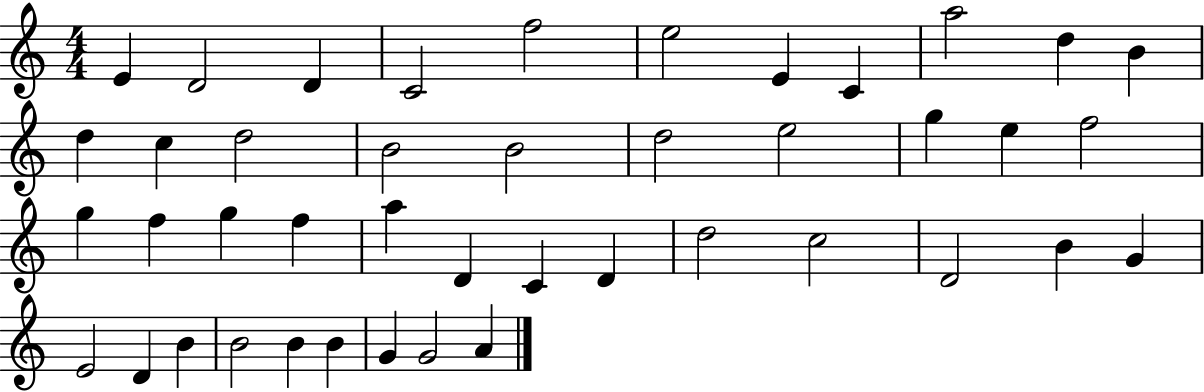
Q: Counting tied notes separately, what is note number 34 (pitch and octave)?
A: G4